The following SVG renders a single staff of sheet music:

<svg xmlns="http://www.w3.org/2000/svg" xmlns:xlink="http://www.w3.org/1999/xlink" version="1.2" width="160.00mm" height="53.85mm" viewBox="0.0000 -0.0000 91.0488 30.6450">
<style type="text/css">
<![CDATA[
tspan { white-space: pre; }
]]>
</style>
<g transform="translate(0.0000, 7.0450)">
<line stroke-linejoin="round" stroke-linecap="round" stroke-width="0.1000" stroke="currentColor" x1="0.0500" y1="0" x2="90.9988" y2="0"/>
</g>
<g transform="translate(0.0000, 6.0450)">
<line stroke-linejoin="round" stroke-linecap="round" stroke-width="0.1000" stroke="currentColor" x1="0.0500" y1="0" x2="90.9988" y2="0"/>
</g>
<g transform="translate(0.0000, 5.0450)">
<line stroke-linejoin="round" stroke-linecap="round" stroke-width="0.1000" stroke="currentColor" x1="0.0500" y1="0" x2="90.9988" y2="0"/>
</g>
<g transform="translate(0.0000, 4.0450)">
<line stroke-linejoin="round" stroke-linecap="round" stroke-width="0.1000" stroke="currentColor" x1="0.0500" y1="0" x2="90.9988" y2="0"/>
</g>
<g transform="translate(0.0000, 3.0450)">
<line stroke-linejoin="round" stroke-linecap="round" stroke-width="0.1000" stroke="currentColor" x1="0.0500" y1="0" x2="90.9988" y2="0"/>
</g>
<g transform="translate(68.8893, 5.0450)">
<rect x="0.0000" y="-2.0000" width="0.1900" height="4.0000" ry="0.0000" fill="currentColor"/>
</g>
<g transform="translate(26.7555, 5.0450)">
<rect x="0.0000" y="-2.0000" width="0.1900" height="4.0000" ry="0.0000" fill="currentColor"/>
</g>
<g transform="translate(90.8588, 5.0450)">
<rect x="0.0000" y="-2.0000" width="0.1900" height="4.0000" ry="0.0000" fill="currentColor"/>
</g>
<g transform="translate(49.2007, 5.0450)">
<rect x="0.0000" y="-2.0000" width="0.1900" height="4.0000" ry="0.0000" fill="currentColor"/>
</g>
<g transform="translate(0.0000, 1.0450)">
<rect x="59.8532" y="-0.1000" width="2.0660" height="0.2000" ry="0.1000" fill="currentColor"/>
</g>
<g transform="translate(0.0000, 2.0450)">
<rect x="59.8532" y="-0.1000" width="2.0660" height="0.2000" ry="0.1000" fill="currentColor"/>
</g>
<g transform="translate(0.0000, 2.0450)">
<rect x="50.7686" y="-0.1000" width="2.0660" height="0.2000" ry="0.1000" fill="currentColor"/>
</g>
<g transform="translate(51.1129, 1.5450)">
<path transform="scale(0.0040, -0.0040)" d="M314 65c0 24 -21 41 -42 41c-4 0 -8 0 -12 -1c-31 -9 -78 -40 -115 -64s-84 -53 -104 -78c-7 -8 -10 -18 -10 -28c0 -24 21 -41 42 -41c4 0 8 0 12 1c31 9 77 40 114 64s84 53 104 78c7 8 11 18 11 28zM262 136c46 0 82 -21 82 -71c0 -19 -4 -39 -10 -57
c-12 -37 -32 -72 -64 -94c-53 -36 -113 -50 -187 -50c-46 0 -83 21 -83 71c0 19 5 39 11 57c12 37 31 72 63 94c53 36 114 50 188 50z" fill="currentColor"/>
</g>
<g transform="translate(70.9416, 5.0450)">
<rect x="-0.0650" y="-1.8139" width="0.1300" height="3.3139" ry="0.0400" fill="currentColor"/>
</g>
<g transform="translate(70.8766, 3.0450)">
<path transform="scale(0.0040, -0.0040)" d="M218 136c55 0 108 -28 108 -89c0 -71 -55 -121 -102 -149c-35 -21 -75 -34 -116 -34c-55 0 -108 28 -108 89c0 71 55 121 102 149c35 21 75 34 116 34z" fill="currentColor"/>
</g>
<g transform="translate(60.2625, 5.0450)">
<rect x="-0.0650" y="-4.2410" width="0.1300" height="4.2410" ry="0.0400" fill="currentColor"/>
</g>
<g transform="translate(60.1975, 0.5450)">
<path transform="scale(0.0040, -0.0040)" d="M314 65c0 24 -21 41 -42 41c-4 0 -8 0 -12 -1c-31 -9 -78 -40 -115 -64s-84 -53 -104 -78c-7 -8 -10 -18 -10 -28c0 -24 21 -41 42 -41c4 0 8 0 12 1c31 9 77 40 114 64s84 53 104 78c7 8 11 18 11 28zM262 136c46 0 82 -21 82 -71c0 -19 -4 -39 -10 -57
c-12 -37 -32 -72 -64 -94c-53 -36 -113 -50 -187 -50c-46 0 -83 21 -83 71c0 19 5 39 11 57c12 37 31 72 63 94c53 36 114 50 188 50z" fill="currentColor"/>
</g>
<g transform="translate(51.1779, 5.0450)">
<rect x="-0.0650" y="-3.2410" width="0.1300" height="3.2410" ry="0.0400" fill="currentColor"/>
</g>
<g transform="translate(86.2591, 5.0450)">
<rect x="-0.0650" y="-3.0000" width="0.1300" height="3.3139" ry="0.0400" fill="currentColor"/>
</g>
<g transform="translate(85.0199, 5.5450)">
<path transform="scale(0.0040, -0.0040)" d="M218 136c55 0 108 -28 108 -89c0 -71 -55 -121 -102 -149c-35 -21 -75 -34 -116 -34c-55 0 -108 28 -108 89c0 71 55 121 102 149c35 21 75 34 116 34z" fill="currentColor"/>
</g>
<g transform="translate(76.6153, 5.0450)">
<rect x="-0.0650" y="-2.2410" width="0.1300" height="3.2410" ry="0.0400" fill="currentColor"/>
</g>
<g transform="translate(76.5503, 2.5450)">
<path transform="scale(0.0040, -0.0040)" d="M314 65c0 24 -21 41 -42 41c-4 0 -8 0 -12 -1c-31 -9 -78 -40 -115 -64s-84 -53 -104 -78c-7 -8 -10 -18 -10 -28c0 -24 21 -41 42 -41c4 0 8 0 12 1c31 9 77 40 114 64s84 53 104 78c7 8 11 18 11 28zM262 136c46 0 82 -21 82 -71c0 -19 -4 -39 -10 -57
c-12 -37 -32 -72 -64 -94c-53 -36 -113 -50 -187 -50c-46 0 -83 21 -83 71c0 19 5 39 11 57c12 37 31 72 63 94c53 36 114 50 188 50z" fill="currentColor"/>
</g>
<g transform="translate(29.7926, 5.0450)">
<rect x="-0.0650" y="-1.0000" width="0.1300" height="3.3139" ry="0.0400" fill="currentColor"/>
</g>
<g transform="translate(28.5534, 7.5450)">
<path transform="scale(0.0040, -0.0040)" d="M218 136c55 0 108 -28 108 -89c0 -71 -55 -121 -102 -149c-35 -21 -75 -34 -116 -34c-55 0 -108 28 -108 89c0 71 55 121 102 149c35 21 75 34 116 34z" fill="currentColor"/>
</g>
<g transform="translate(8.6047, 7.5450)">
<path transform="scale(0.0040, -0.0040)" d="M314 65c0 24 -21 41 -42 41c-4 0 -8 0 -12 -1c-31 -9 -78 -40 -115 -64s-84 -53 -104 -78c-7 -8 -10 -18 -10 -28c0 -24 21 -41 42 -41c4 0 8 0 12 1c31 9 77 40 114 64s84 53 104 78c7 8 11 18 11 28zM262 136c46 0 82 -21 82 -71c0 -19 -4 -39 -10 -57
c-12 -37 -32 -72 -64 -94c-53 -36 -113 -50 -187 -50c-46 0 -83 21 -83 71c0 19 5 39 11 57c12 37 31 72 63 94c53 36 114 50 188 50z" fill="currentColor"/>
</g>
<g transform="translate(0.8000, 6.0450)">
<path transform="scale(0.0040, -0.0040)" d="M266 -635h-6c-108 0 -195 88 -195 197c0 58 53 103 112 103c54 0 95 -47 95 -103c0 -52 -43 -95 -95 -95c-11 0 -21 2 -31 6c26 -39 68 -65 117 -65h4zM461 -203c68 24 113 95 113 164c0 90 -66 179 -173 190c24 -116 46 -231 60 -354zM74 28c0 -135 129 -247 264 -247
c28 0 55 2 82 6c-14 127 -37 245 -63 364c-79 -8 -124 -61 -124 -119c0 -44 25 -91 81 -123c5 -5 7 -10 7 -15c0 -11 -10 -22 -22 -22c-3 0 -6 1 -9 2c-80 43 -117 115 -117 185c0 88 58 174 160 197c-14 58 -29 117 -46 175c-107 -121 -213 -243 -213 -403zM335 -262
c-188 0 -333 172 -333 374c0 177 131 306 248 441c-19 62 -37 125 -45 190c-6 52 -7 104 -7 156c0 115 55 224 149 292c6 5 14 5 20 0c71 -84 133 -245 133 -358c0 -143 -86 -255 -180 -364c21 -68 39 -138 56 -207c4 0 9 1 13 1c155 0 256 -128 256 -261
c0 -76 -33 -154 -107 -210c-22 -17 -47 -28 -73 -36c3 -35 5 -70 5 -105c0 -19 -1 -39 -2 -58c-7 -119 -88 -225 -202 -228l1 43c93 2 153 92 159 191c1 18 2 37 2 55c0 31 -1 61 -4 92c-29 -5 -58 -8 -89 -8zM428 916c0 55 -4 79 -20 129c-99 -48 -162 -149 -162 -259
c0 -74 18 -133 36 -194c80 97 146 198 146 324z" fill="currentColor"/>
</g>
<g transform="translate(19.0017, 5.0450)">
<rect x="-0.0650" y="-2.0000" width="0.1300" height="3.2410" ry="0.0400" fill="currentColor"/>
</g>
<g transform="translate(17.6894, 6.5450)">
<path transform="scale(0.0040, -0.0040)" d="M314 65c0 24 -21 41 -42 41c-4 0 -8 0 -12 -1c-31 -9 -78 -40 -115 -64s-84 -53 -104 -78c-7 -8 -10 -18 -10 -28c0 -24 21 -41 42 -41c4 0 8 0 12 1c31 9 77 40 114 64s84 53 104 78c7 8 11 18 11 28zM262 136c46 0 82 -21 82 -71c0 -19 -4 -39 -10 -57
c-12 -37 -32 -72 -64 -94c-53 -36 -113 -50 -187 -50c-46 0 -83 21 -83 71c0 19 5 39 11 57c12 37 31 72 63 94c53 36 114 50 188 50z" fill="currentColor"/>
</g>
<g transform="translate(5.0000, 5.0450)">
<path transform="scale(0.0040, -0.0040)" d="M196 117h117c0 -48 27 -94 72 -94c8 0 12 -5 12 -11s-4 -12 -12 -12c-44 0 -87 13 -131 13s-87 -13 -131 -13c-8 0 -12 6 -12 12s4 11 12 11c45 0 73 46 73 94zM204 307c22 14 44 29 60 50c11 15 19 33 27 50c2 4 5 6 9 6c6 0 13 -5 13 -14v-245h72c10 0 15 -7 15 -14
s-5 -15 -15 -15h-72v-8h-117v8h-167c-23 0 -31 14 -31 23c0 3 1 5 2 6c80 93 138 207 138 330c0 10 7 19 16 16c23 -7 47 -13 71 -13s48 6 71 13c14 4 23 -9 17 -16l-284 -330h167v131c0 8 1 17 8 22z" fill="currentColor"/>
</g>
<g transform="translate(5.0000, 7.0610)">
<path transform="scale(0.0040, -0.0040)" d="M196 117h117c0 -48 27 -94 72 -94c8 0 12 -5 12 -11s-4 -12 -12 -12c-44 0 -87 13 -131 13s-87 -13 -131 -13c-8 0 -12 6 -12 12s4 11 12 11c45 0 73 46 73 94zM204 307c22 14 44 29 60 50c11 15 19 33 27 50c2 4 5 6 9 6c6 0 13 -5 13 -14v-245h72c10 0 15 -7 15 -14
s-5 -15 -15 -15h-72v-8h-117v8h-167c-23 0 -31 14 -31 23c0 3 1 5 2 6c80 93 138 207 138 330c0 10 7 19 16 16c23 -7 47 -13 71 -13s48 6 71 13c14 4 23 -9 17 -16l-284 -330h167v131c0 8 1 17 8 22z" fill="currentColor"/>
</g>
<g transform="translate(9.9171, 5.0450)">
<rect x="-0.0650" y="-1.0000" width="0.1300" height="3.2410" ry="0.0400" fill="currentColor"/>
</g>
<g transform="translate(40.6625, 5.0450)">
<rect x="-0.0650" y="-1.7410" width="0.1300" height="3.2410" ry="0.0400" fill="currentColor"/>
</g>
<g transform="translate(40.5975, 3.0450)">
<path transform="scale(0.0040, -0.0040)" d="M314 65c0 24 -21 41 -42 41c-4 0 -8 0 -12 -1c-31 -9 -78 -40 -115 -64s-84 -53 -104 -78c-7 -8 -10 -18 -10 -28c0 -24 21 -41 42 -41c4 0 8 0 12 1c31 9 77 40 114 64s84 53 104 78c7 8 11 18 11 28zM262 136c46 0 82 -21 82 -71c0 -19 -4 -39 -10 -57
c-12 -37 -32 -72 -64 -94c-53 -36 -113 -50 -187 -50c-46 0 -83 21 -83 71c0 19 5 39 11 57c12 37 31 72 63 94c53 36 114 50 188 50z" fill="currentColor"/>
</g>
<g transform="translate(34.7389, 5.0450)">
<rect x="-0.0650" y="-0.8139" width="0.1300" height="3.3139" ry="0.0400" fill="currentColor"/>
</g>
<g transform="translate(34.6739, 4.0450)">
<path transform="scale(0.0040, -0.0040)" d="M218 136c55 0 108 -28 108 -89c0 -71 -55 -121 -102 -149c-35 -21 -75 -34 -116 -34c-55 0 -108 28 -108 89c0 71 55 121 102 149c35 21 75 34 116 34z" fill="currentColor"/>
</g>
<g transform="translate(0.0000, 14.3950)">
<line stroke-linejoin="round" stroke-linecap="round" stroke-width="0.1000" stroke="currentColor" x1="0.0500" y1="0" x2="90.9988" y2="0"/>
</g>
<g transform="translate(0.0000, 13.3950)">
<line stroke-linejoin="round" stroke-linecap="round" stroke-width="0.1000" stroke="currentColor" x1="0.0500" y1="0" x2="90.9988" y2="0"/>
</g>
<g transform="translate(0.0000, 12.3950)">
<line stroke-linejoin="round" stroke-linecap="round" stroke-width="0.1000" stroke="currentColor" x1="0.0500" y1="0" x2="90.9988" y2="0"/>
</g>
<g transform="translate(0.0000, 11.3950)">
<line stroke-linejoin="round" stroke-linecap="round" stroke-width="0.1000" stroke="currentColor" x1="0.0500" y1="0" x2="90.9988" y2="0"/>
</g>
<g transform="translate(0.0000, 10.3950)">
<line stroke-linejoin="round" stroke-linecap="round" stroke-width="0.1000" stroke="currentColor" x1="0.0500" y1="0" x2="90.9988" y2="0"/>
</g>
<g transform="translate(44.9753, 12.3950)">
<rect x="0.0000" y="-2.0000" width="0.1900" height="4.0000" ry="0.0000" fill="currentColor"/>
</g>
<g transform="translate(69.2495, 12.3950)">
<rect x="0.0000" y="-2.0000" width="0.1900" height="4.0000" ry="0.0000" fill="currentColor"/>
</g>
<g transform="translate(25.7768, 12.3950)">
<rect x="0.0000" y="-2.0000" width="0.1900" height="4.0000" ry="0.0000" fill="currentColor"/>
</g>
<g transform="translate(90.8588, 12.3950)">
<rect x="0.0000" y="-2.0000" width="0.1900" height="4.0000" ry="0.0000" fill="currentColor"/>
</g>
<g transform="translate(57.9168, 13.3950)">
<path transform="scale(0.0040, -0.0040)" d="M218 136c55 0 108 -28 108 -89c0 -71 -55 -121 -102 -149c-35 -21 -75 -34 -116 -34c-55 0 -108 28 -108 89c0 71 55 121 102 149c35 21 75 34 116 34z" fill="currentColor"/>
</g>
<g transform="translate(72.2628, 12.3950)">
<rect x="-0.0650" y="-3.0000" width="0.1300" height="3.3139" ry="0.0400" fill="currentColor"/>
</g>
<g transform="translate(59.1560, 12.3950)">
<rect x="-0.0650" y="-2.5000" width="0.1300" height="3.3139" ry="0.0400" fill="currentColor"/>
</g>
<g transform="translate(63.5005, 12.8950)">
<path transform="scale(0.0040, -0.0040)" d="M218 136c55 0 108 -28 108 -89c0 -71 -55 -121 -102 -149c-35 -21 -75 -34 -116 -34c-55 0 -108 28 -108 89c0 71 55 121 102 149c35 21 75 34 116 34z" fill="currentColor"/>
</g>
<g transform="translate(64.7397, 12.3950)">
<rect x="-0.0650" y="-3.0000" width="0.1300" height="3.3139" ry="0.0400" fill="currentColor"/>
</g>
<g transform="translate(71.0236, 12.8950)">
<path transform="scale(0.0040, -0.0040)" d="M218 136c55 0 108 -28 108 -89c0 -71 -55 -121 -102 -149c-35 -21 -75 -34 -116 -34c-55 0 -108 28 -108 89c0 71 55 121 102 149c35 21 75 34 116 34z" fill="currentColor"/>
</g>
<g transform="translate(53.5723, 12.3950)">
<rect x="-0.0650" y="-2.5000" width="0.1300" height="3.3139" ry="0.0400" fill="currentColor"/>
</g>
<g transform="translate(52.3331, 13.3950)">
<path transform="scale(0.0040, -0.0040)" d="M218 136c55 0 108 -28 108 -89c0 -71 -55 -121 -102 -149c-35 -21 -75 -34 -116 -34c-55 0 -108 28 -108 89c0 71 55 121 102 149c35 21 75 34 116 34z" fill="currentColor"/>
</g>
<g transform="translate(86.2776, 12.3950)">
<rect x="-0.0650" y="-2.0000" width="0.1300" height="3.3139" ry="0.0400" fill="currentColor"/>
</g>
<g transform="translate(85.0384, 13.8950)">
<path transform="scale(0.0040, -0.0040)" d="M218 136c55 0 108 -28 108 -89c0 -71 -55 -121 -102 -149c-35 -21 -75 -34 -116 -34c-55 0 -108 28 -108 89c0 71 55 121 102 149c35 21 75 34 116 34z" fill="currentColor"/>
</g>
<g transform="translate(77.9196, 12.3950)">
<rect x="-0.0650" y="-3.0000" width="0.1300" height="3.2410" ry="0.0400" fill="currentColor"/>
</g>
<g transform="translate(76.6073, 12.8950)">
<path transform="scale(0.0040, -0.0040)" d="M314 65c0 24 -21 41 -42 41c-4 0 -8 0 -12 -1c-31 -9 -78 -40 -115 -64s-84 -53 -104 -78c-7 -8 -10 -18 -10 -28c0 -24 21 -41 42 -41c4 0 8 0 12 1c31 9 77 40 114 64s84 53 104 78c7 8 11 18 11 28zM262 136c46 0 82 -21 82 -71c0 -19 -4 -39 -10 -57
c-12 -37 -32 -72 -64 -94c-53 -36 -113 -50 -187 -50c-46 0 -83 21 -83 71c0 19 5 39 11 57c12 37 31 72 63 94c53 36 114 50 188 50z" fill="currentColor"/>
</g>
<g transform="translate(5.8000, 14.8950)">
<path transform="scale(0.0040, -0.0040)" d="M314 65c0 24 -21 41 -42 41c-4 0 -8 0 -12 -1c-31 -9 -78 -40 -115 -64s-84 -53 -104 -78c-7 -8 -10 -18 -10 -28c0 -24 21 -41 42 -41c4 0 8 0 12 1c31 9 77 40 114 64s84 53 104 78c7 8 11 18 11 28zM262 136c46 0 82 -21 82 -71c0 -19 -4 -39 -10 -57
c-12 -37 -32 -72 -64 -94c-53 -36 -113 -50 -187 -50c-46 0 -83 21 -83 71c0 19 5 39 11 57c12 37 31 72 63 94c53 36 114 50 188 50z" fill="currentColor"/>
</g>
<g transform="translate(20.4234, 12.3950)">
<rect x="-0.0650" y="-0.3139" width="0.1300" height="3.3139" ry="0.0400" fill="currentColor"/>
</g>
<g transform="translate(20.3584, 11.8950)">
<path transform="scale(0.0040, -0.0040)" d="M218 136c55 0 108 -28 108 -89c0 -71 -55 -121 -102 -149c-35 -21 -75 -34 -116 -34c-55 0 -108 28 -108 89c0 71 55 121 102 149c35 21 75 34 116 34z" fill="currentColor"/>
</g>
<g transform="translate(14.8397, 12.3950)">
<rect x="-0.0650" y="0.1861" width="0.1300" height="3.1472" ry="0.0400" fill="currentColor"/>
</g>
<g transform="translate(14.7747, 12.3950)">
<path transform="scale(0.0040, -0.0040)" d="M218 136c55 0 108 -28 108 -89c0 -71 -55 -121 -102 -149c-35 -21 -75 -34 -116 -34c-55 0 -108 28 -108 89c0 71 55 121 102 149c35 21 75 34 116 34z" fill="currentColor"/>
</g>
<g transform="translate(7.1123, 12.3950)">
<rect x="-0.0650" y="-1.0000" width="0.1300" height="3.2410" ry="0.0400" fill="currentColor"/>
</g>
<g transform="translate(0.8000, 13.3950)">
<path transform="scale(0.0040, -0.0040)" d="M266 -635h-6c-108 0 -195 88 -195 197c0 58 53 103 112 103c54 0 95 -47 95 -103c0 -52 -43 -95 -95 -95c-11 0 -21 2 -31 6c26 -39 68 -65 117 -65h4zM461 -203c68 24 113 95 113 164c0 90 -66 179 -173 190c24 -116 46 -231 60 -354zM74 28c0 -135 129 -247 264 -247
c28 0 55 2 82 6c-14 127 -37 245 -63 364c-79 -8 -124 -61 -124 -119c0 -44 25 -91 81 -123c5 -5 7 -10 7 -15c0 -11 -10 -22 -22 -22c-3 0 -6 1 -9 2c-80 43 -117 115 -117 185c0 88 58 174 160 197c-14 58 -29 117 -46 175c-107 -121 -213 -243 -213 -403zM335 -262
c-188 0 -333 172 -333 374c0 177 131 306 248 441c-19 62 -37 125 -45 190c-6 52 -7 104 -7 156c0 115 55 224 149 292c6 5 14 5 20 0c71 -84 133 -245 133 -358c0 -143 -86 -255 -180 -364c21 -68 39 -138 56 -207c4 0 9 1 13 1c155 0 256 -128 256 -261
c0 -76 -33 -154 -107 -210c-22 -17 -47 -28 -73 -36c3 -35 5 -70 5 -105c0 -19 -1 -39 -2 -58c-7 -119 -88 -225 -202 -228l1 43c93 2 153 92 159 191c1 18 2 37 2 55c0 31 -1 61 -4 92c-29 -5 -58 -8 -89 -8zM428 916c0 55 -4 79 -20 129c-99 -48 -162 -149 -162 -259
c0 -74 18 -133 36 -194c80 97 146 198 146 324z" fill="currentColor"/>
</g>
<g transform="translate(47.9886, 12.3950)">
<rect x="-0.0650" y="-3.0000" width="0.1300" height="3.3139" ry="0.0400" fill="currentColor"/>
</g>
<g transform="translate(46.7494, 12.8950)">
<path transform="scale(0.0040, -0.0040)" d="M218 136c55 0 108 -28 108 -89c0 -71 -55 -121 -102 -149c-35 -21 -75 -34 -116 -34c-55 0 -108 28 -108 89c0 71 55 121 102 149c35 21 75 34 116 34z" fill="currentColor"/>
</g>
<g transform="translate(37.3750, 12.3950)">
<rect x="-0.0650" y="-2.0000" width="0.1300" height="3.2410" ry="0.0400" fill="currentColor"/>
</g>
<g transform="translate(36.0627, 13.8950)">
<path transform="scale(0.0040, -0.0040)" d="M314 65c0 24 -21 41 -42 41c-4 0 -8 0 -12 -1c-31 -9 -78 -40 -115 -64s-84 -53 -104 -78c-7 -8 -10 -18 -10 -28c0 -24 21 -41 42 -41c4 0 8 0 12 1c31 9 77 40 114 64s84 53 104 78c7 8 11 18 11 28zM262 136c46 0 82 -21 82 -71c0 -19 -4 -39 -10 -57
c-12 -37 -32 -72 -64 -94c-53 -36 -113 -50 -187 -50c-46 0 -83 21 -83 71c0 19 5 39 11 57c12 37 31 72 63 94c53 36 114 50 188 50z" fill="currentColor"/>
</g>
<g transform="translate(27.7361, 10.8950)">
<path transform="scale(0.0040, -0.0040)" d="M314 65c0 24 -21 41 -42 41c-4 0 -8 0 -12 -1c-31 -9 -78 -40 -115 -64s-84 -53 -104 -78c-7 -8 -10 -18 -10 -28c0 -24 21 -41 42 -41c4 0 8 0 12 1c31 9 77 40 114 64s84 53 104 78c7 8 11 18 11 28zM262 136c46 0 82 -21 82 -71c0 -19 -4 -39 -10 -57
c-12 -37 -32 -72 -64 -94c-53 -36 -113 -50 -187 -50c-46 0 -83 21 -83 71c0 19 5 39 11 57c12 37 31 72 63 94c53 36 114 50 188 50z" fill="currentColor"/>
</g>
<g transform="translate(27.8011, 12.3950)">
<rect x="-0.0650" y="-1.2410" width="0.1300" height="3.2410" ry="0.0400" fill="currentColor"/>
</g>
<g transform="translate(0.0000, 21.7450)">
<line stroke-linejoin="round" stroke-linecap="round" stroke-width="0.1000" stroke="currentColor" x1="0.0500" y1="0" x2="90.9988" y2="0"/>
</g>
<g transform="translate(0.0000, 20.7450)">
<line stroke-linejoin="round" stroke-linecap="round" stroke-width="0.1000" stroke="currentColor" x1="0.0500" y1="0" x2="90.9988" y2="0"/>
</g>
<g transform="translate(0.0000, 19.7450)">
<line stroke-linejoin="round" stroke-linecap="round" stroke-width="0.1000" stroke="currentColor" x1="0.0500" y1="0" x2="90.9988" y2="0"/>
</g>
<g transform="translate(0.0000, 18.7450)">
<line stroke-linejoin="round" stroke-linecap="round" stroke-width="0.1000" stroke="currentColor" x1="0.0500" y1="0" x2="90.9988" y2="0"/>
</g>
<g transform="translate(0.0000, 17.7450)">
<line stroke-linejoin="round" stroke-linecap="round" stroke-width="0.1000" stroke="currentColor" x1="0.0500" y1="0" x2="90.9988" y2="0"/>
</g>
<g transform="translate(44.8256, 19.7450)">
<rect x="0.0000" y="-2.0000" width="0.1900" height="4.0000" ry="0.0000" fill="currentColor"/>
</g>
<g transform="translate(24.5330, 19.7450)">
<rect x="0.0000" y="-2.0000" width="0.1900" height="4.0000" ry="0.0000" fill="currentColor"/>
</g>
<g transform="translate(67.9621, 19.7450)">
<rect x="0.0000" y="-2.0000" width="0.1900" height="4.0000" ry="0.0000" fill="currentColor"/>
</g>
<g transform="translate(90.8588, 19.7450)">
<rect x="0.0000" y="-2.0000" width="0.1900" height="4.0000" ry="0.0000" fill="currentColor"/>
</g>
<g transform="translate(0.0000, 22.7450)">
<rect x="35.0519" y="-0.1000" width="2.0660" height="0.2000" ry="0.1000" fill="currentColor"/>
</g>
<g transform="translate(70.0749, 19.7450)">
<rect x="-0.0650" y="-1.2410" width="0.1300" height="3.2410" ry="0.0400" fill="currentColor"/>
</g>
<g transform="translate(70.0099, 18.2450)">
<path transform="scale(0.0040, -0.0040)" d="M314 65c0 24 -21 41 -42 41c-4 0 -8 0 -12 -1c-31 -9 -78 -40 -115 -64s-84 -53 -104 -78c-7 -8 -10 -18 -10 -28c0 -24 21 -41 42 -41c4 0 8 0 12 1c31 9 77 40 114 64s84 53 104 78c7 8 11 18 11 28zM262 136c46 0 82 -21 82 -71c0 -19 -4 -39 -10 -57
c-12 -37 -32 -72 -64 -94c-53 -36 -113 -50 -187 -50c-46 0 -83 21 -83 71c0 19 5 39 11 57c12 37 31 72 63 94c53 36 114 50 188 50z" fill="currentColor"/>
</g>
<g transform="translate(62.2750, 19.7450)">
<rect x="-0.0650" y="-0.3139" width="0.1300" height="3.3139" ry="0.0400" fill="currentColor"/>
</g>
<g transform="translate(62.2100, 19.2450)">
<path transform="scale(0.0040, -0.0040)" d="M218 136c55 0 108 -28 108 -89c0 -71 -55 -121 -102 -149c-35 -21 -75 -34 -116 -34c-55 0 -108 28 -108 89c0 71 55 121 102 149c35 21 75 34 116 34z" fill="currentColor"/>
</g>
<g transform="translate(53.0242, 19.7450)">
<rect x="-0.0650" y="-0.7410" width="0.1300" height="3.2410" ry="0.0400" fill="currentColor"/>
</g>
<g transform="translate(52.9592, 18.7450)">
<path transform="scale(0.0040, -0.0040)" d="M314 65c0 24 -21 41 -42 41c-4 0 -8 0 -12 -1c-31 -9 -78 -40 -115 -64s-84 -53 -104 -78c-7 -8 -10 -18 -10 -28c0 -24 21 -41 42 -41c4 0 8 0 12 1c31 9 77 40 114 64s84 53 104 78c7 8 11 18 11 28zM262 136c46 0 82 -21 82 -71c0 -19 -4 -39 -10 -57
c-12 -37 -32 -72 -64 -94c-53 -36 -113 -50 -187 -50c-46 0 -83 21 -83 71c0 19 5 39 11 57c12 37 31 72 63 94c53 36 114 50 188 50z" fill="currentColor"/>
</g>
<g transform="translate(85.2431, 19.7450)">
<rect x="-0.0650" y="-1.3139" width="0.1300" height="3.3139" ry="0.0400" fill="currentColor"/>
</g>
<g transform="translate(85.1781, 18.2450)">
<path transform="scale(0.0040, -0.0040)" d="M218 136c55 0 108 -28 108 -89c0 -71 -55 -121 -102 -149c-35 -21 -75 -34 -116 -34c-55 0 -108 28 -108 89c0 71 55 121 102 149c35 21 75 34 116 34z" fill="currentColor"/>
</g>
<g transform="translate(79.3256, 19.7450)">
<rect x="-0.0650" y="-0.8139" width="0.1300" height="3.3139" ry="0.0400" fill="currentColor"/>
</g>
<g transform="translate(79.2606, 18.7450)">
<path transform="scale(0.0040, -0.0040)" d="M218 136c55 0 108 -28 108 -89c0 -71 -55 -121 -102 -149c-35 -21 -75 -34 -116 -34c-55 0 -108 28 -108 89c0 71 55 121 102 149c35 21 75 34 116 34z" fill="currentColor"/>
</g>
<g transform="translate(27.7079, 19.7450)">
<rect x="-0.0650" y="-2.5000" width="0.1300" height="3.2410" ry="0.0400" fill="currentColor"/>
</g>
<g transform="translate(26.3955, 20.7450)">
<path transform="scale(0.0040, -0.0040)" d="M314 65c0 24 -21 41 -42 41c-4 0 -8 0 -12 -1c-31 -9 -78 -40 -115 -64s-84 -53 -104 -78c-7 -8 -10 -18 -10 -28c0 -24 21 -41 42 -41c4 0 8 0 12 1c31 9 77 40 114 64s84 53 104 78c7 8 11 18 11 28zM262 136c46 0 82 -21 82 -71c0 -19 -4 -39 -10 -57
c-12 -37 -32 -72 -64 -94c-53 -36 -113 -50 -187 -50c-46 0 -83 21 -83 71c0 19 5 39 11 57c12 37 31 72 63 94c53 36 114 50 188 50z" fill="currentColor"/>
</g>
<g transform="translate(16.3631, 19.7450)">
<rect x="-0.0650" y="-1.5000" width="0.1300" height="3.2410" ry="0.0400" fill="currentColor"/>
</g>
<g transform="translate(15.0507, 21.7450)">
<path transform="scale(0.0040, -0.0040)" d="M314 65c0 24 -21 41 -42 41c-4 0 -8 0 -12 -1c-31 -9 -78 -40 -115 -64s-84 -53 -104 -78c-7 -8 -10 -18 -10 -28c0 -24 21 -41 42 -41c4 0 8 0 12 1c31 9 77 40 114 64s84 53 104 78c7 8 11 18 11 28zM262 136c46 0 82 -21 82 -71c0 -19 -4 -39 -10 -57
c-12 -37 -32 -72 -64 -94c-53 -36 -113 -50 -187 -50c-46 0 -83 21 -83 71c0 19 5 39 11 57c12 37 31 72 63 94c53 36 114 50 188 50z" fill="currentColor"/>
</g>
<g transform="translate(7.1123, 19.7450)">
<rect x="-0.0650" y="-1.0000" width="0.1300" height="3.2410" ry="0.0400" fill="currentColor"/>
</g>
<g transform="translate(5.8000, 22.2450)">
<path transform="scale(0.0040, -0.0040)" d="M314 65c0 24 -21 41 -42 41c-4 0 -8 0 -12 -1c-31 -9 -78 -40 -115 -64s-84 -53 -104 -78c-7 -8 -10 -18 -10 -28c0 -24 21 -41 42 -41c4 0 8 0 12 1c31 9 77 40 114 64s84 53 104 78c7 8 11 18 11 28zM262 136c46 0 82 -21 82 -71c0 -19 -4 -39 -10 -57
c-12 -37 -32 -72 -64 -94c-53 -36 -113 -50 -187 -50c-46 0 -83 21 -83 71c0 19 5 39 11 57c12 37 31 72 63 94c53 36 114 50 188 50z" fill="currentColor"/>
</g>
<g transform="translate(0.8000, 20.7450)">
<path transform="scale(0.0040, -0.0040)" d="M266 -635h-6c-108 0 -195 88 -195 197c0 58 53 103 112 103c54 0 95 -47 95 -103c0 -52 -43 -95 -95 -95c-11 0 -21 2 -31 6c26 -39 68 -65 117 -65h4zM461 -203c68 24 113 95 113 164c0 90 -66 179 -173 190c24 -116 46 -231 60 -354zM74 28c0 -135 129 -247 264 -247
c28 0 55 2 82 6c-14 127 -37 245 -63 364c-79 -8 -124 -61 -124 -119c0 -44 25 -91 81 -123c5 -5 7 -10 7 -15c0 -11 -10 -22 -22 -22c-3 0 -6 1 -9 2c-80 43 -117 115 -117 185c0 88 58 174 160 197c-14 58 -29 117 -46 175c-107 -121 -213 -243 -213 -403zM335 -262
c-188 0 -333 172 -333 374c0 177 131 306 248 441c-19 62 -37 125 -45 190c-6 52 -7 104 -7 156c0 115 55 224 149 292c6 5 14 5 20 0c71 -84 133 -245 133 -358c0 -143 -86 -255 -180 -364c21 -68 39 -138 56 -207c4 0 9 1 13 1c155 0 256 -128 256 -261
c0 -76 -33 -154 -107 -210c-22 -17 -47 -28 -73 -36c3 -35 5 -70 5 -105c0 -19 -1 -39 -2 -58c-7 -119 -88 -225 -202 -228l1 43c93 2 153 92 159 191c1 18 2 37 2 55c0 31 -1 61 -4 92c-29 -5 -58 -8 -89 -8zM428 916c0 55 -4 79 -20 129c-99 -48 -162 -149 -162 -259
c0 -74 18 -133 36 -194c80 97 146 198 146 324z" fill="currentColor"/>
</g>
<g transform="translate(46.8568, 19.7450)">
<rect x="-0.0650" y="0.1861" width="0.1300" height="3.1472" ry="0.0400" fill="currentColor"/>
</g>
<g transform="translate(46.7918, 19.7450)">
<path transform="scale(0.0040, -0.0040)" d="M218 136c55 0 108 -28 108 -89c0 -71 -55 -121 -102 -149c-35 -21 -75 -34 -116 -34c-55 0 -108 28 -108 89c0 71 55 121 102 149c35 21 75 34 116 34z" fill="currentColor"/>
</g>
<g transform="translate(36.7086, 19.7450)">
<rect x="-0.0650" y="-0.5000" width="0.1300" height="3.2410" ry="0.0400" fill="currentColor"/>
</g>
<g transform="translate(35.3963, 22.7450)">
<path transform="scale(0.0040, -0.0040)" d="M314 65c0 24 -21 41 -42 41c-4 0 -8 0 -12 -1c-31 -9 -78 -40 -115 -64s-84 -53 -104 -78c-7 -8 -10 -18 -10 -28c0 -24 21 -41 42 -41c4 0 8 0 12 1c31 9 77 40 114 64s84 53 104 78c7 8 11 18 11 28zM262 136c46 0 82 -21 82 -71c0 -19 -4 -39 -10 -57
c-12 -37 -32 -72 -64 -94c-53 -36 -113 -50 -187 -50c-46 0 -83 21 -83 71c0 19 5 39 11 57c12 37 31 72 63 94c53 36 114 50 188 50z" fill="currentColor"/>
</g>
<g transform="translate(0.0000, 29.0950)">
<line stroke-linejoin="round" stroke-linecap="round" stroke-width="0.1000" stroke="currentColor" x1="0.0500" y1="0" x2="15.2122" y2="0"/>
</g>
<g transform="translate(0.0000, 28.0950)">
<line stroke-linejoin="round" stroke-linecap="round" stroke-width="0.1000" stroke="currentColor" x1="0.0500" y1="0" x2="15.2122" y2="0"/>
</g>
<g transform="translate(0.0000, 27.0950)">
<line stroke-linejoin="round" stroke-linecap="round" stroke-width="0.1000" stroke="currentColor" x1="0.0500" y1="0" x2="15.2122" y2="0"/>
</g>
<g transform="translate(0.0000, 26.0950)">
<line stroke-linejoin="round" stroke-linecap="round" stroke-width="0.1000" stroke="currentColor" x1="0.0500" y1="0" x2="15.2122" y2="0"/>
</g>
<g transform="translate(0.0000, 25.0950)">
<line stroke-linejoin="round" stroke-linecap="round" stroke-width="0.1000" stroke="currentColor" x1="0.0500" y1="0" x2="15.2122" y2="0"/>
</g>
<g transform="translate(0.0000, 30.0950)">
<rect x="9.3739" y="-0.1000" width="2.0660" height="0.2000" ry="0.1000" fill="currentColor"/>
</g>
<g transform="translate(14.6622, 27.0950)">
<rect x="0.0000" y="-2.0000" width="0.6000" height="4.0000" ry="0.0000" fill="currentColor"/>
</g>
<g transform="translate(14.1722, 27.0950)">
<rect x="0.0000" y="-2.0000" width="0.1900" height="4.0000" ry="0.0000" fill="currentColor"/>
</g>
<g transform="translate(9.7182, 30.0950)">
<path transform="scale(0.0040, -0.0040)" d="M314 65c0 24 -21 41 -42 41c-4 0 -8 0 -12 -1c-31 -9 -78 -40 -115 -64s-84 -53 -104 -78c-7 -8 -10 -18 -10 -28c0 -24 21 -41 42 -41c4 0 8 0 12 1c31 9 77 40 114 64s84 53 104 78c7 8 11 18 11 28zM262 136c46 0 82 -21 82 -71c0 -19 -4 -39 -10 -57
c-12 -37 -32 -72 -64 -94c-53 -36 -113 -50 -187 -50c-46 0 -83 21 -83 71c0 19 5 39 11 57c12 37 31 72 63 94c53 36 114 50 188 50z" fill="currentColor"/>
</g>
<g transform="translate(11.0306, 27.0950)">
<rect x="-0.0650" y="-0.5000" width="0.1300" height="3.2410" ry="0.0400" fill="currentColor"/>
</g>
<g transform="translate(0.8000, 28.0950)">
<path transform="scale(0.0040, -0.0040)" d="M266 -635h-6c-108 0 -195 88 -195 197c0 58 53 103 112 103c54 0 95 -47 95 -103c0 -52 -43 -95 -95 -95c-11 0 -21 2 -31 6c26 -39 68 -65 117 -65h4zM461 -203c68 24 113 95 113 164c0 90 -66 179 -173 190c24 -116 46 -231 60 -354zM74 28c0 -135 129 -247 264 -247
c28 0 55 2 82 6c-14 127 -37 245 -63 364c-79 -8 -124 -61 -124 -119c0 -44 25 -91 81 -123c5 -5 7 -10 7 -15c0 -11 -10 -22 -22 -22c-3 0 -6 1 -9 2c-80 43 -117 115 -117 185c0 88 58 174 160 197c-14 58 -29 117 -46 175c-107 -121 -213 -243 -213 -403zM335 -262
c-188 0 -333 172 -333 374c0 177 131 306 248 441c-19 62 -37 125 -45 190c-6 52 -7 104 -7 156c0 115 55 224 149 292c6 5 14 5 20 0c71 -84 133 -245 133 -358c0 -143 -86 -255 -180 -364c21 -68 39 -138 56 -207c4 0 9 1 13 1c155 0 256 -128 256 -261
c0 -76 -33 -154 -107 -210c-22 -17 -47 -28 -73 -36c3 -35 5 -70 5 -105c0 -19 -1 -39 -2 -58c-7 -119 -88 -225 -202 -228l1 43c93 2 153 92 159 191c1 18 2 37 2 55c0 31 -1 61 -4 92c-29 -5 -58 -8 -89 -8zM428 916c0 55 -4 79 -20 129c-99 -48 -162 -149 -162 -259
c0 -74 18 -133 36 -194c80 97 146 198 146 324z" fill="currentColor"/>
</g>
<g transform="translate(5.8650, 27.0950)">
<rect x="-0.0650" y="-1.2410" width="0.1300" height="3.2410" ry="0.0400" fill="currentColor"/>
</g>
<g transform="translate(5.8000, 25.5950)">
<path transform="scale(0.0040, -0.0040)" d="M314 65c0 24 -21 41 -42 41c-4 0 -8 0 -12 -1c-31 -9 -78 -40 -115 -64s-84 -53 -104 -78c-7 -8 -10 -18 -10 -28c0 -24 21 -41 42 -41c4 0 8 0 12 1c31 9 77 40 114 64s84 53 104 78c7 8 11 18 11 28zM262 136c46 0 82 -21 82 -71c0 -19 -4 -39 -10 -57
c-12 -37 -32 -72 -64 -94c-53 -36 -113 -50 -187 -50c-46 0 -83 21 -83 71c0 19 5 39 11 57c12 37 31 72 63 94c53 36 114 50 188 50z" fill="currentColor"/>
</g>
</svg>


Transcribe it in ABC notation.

X:1
T:
M:4/4
L:1/8
K:C
D4 F4 | D2 d2 f4 | b4 d'4 | f2 g4 A2 |
D4 B2 c2 | e4 F4 | A2 G2 G2 A2 | A2 A4 F2 |
D4 E4 | G4 C4 | B2 d4 c2 | e4 d2 e2 |
e4 C4 |]